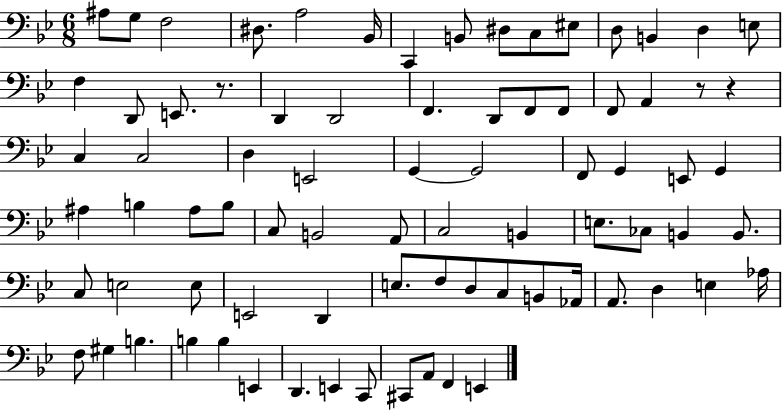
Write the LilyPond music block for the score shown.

{
  \clef bass
  \numericTimeSignature
  \time 6/8
  \key bes \major
  ais8 g8 f2 | dis8. a2 bes,16 | c,4 b,8 dis8 c8 eis8 | d8 b,4 d4 e8 | \break f4 d,8 e,8. r8. | d,4 d,2 | f,4. d,8 f,8 f,8 | f,8 a,4 r8 r4 | \break c4 c2 | d4 e,2 | g,4~ g,2 | f,8 g,4 e,8 g,4 | \break ais4 b4 ais8 b8 | c8 b,2 a,8 | c2 b,4 | e8. ces8 b,4 b,8. | \break c8 e2 e8 | e,2 d,4 | e8. f8 d8 c8 b,8 aes,16 | a,8. d4 e4 aes16 | \break f8 gis4 b4. | b4 b4 e,4 | d,4. e,4 c,8 | cis,8 a,8 f,4 e,4 | \break \bar "|."
}